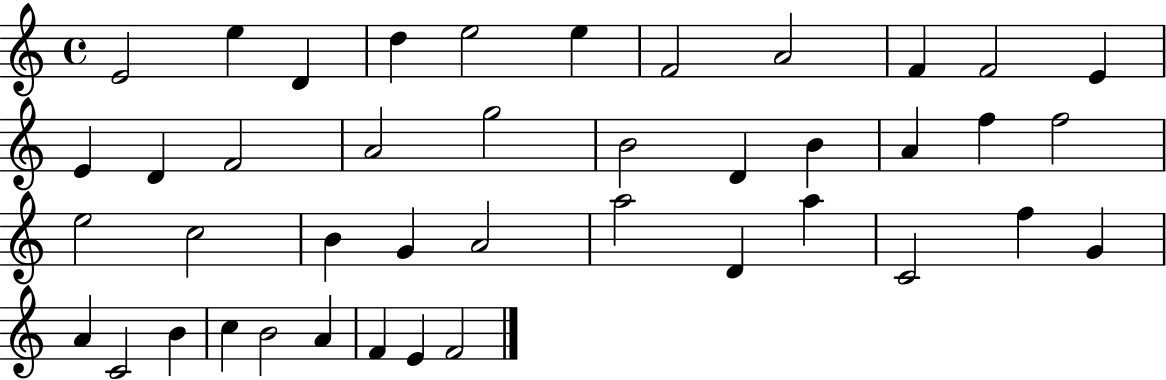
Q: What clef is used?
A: treble